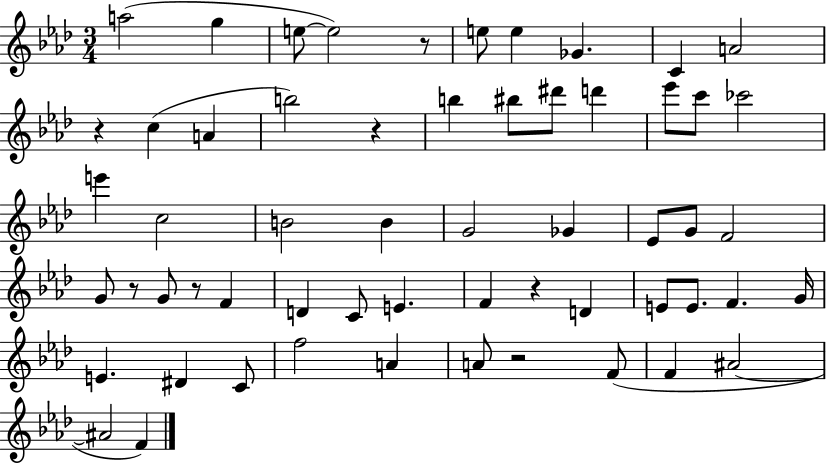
A5/h G5/q E5/e E5/h R/e E5/e E5/q Gb4/q. C4/q A4/h R/q C5/q A4/q B5/h R/q B5/q B#5/e D#6/e D6/q Eb6/e C6/e Cb6/h E6/q C5/h B4/h B4/q G4/h Gb4/q Eb4/e G4/e F4/h G4/e R/e G4/e R/e F4/q D4/q C4/e E4/q. F4/q R/q D4/q E4/e E4/e. F4/q. G4/s E4/q. D#4/q C4/e F5/h A4/q A4/e R/h F4/e F4/q A#4/h A#4/h F4/q